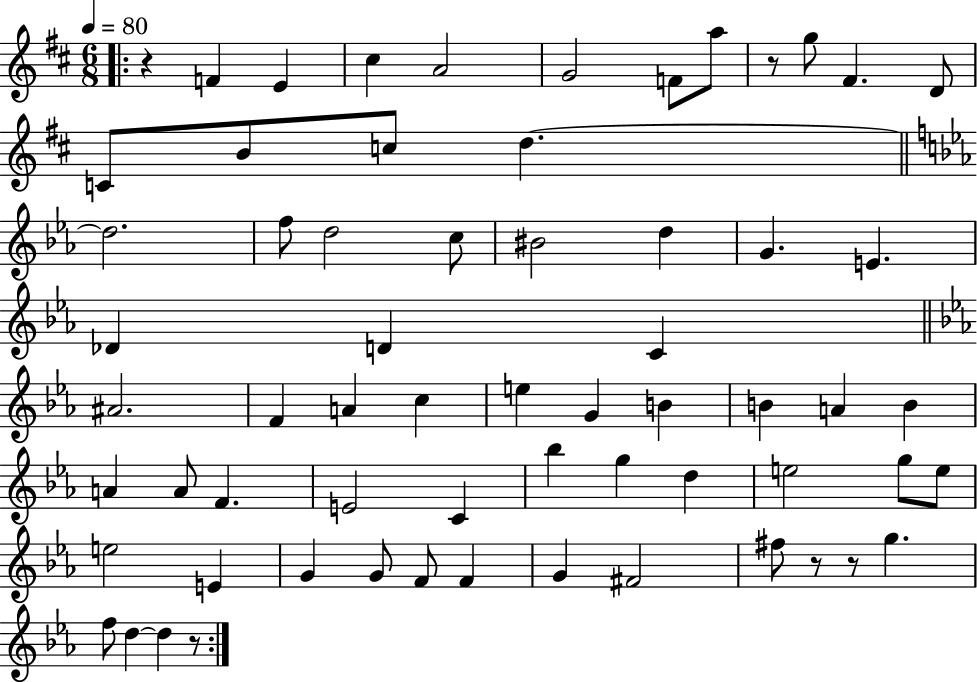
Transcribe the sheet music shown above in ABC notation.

X:1
T:
M:6/8
L:1/8
Q:1/4=80
K:D
|: z2 =F2 E2 | c2 A4 | G4 =F a | z g F3 D |
=C B =c d3- ||
K:Cm
d6 | f d4 c | ^B4 d2 | G3 =E3 |
_D2 =D2 C2 ||
K:Cm
^A6 | F2 =A2 c2 | =e2 G2 =B2 | =B2 =A2 =B2 |
=A2 =A F3 | =E4 C2 | b2 g2 d2 | =e4 g =e |
=e4 =E2 | G2 G F F2 | G2 ^F4 | ^f z z g3 |
f d2- d2 z :|